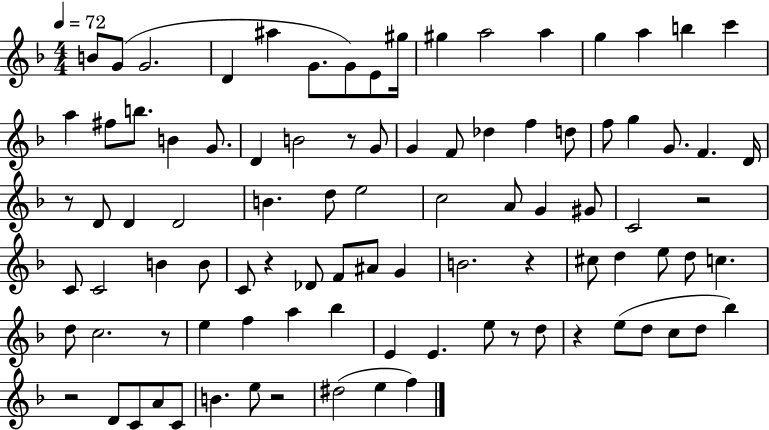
B4/e G4/e G4/h. D4/q A#5/q G4/e. G4/e E4/e G#5/s G#5/q A5/h A5/q G5/q A5/q B5/q C6/q A5/q F#5/e B5/e. B4/q G4/e. D4/q B4/h R/e G4/e G4/q F4/e Db5/q F5/q D5/e F5/e G5/q G4/e. F4/q. D4/s R/e D4/e D4/q D4/h B4/q. D5/e E5/h C5/h A4/e G4/q G#4/e C4/h R/h C4/e C4/h B4/q B4/e C4/e R/q Db4/e F4/e A#4/e G4/q B4/h. R/q C#5/e D5/q E5/e D5/e C5/q. D5/e C5/h. R/e E5/q F5/q A5/q Bb5/q E4/q E4/q. E5/e R/e D5/e R/q E5/e D5/e C5/e D5/e Bb5/q R/h D4/e C4/e A4/e C4/e B4/q. E5/e R/h D#5/h E5/q F5/q